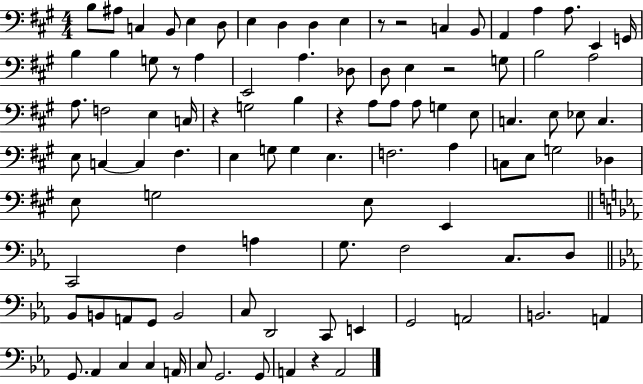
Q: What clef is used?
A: bass